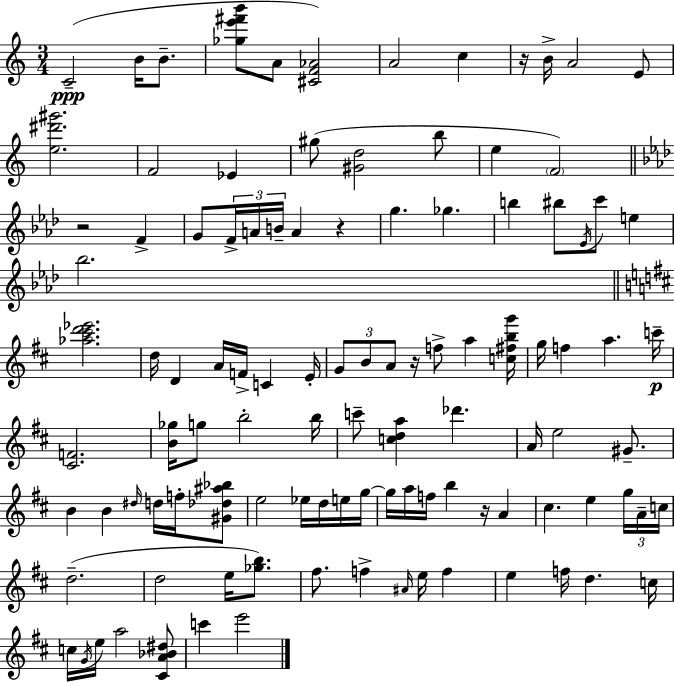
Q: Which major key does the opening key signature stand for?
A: C major